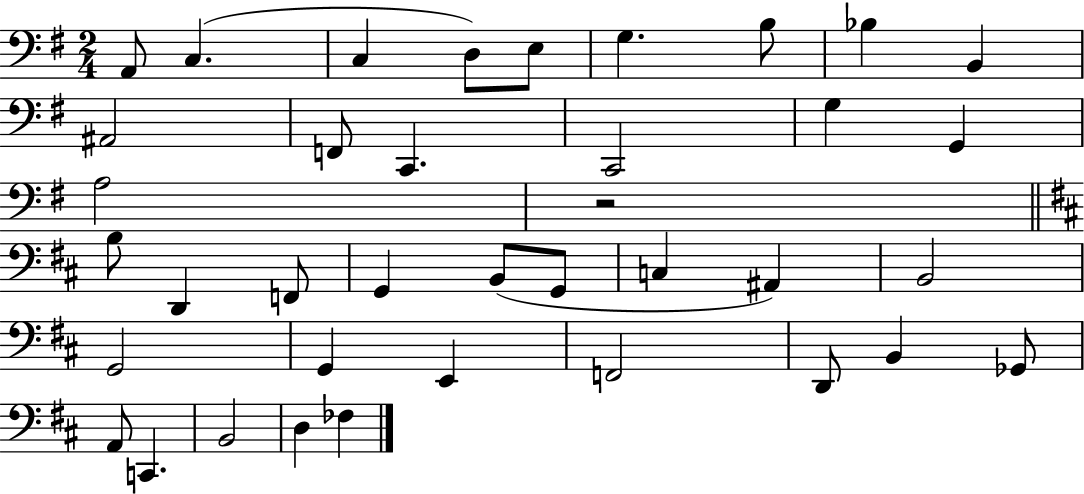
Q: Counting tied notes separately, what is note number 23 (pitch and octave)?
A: C3